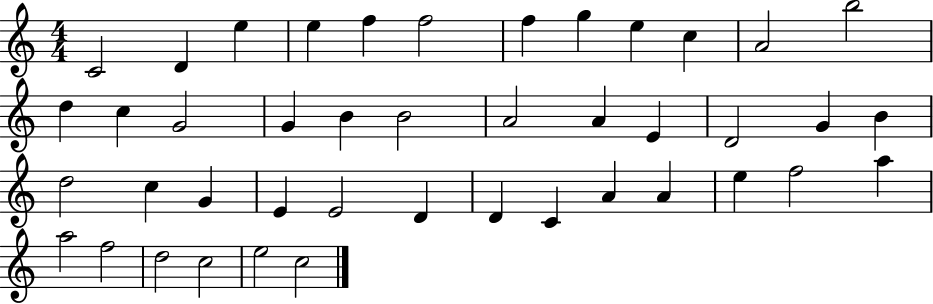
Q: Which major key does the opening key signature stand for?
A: C major